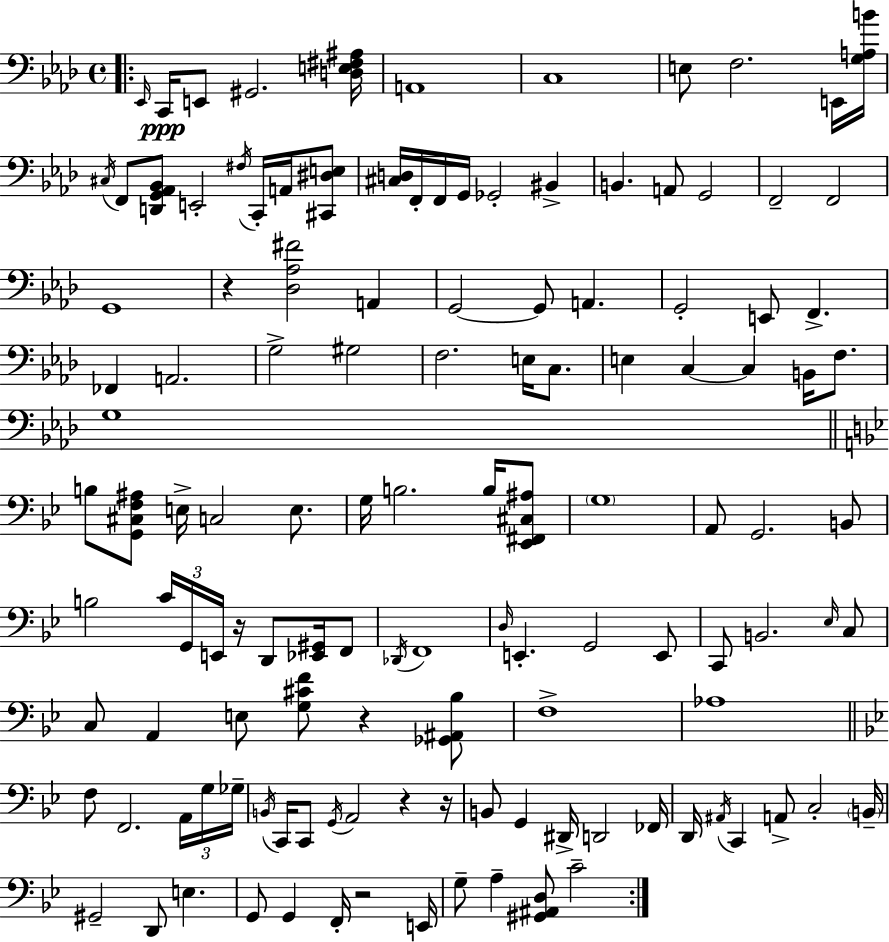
X:1
T:
M:C
L:1/8
K:Fm clef=bass
|: {E,,/2} !ppp!C,,/2 =E,, ^G,,6 [=D,=E,^F,^A,]/2 | =A,,8 | C,8 | =E, F,6 =E,,/2 [G,=A,=B]/2 |
{/^C,/2} F,, [=D,,G,,A,,B,,] .=E,,4 {/^F,/2} .=C,,/2 =A,,/2 [^C,,^D,=E,] | [^C,=D,]/2 .F,,/2 F,,/2 G,,/2 ._G,,4 !accent!^B,,2 | =B,,3 =A,, G,,4 | !tenuto!F,,4 F,,4 |
G,,8 | z2 [D,A,^F]4 =A,,2 | G,,4- G,, =A,,3 | .G,,4 =E,, !accent!F,,3 |
_F,,2 =A,,6 | !accent!G,4 ^G,4 | F,6 =E,/2 C,3/2 | =E,2 C,2- C,2 =B,,/2 F,3/2 |
G,8 ||
K:Gm clef=bass
=B, [G,,^C,F,^A,] !accent!=E,/2 =C,4 =E,3/2 | G,/2 =B,6 =B,/2 [E,,^F,,^C,^A,] | G,8 | A,, G,,6 =B,, |
=B,4 (3C/2 G,,/2 =E,,/2 z/2 D,, [_E,,^G,,]/2 F,, | {/_D,,/2} F,,8 | {D,/2} .=E,,3 G,,4 =E,, | C,, =B,,6 {E,/2} C, |
C, A,,2 =E, [G,^CF] z2 [_G,,^A,,B,] | !accent!F,8 | _A,8 ||
K:Gm clef=bass
F, F,,6 (3A,,/2 G,/2 !tenuto!_G,/2 | {/=B,,/2} C,,/2 C,, {/G,,/2} A,,4 z2 z/2 | =B,, G,,2 !accent!^D,,/2 =D,,4 _F,,/2 | D,,/2 {/^A,,/2} C,,2 !accent!=A,, .C,4 !tenuto!=B,,/2 |
!tenuto!^G,,4 D,, =E,3 | G,, G,,2 .F,,/2 z4 =E,,/2 | !tenuto!G, !tenuto!A,2 [^G,,^A,,D,] !tenuto!C4 :|